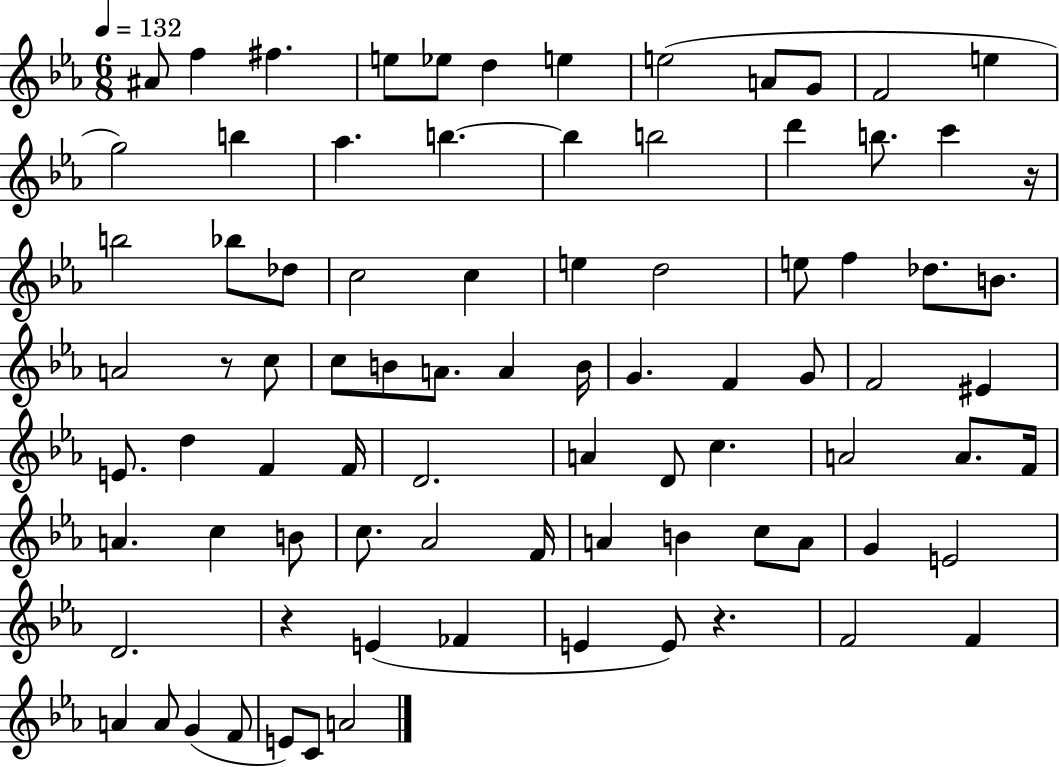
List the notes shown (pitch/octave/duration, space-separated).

A#4/e F5/q F#5/q. E5/e Eb5/e D5/q E5/q E5/h A4/e G4/e F4/h E5/q G5/h B5/q Ab5/q. B5/q. B5/q B5/h D6/q B5/e. C6/q R/s B5/h Bb5/e Db5/e C5/h C5/q E5/q D5/h E5/e F5/q Db5/e. B4/e. A4/h R/e C5/e C5/e B4/e A4/e. A4/q B4/s G4/q. F4/q G4/e F4/h E#4/q E4/e. D5/q F4/q F4/s D4/h. A4/q D4/e C5/q. A4/h A4/e. F4/s A4/q. C5/q B4/e C5/e. Ab4/h F4/s A4/q B4/q C5/e A4/e G4/q E4/h D4/h. R/q E4/q Fb4/q E4/q E4/e R/q. F4/h F4/q A4/q A4/e G4/q F4/e E4/e C4/e A4/h